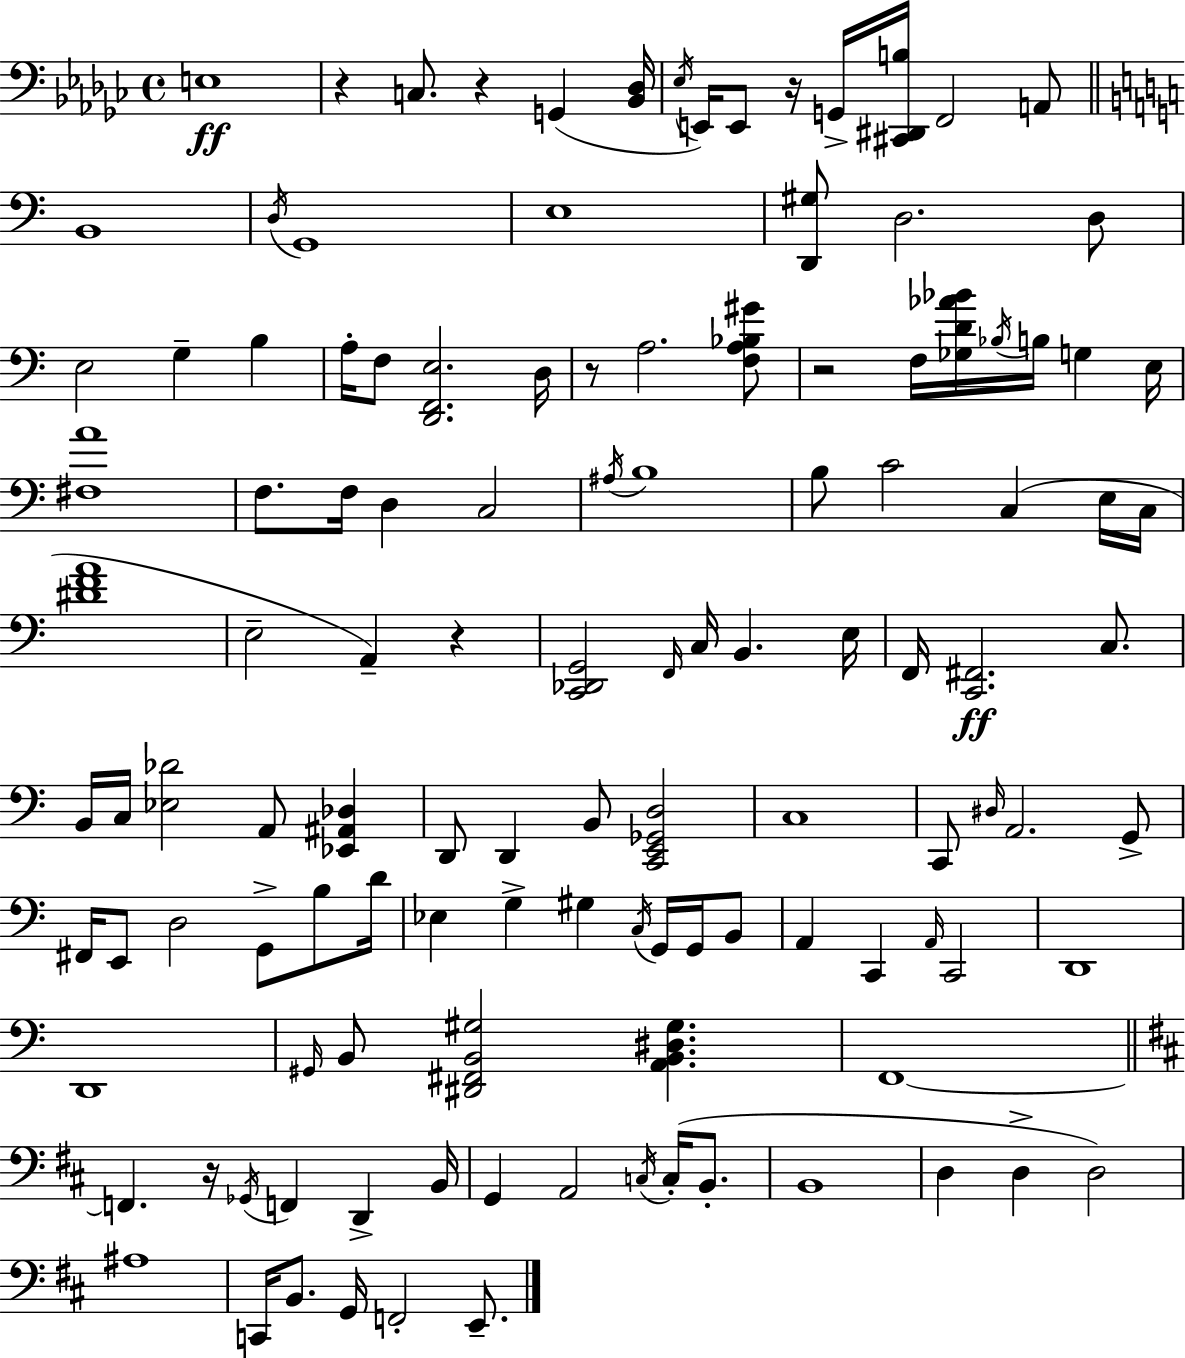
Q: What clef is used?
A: bass